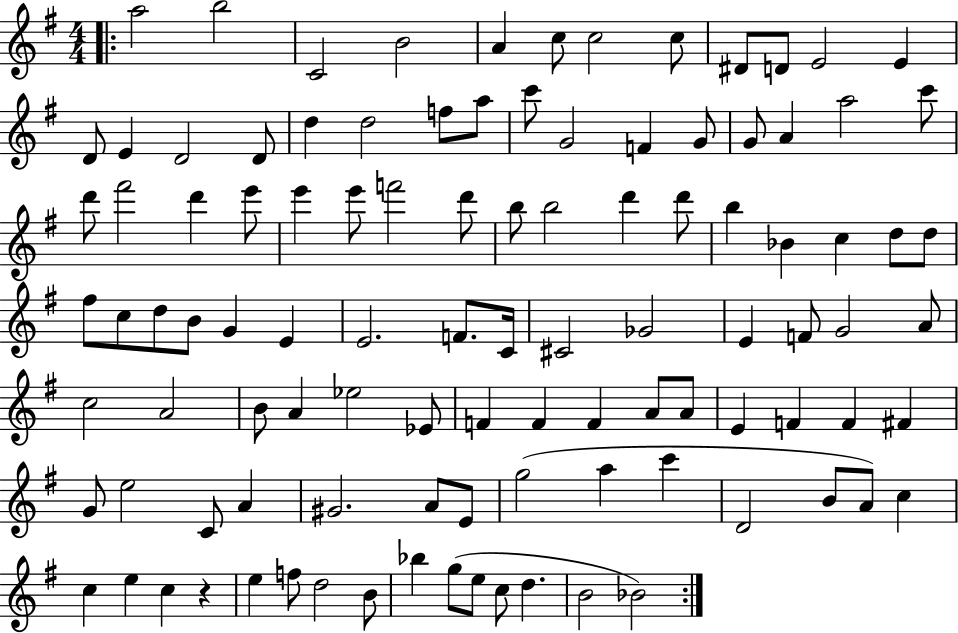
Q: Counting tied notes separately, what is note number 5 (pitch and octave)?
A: A4